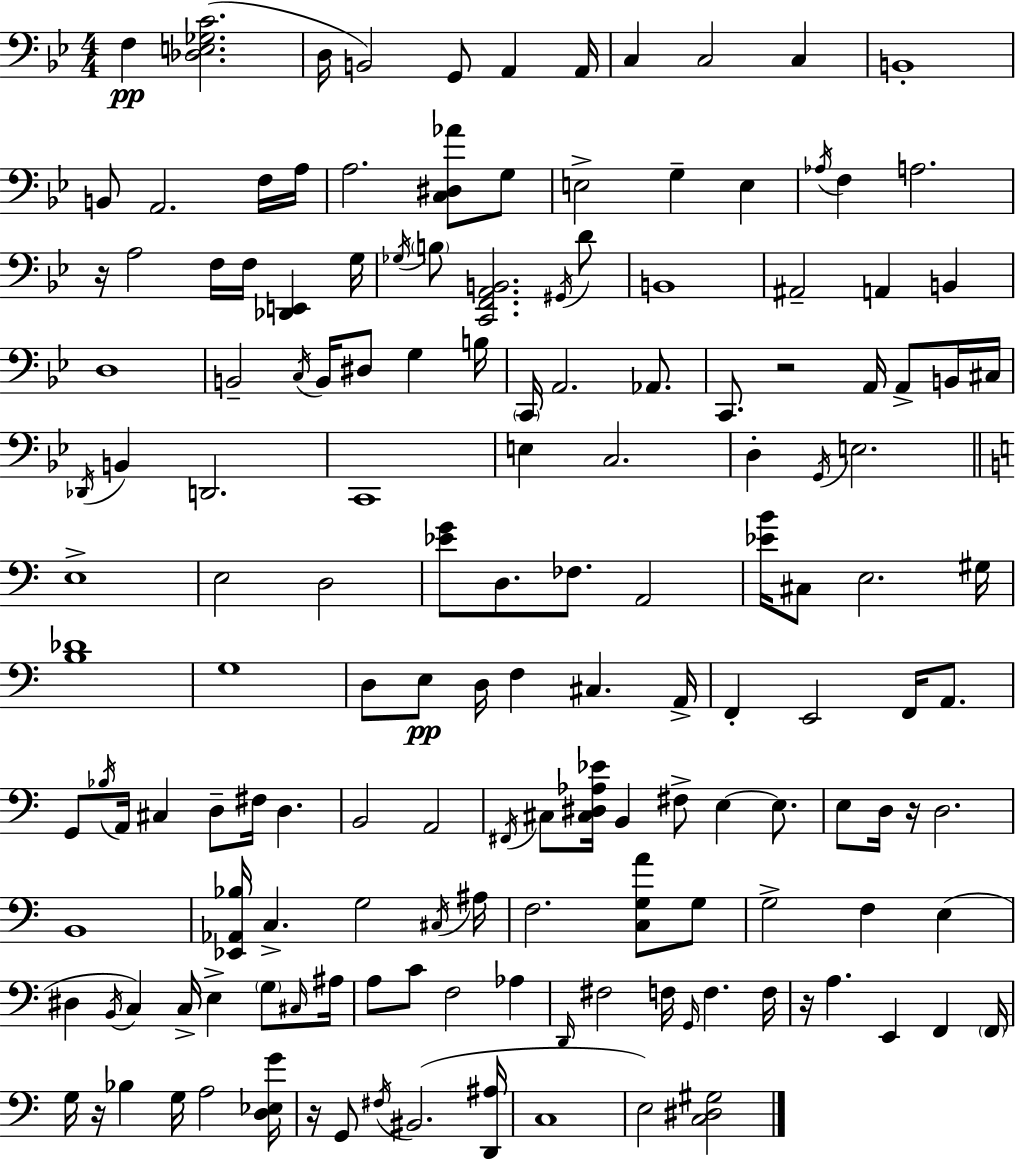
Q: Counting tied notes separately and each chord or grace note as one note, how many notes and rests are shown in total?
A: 156